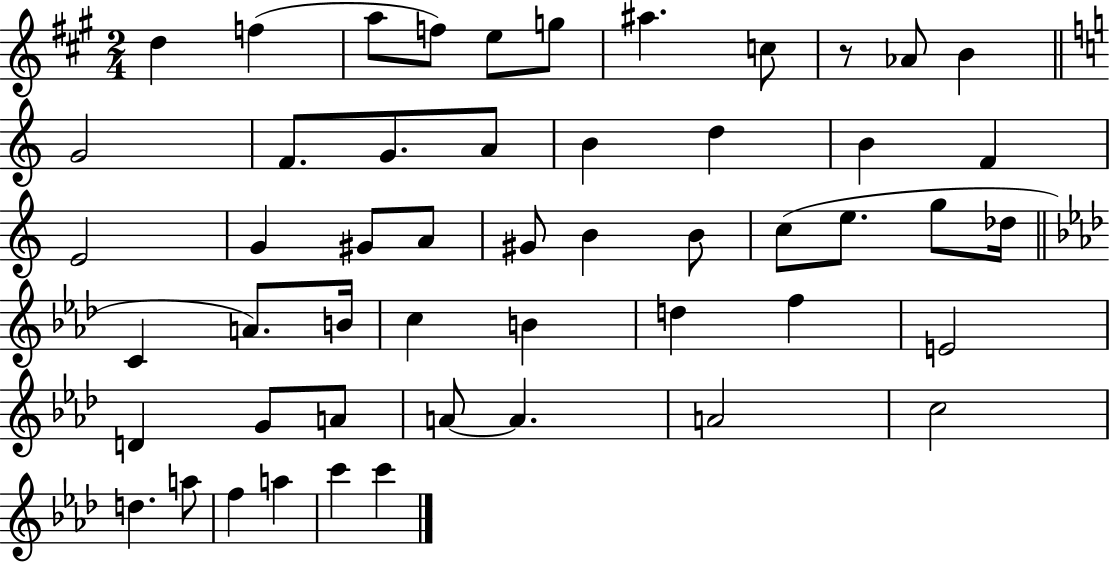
D5/q F5/q A5/e F5/e E5/e G5/e A#5/q. C5/e R/e Ab4/e B4/q G4/h F4/e. G4/e. A4/e B4/q D5/q B4/q F4/q E4/h G4/q G#4/e A4/e G#4/e B4/q B4/e C5/e E5/e. G5/e Db5/s C4/q A4/e. B4/s C5/q B4/q D5/q F5/q E4/h D4/q G4/e A4/e A4/e A4/q. A4/h C5/h D5/q. A5/e F5/q A5/q C6/q C6/q